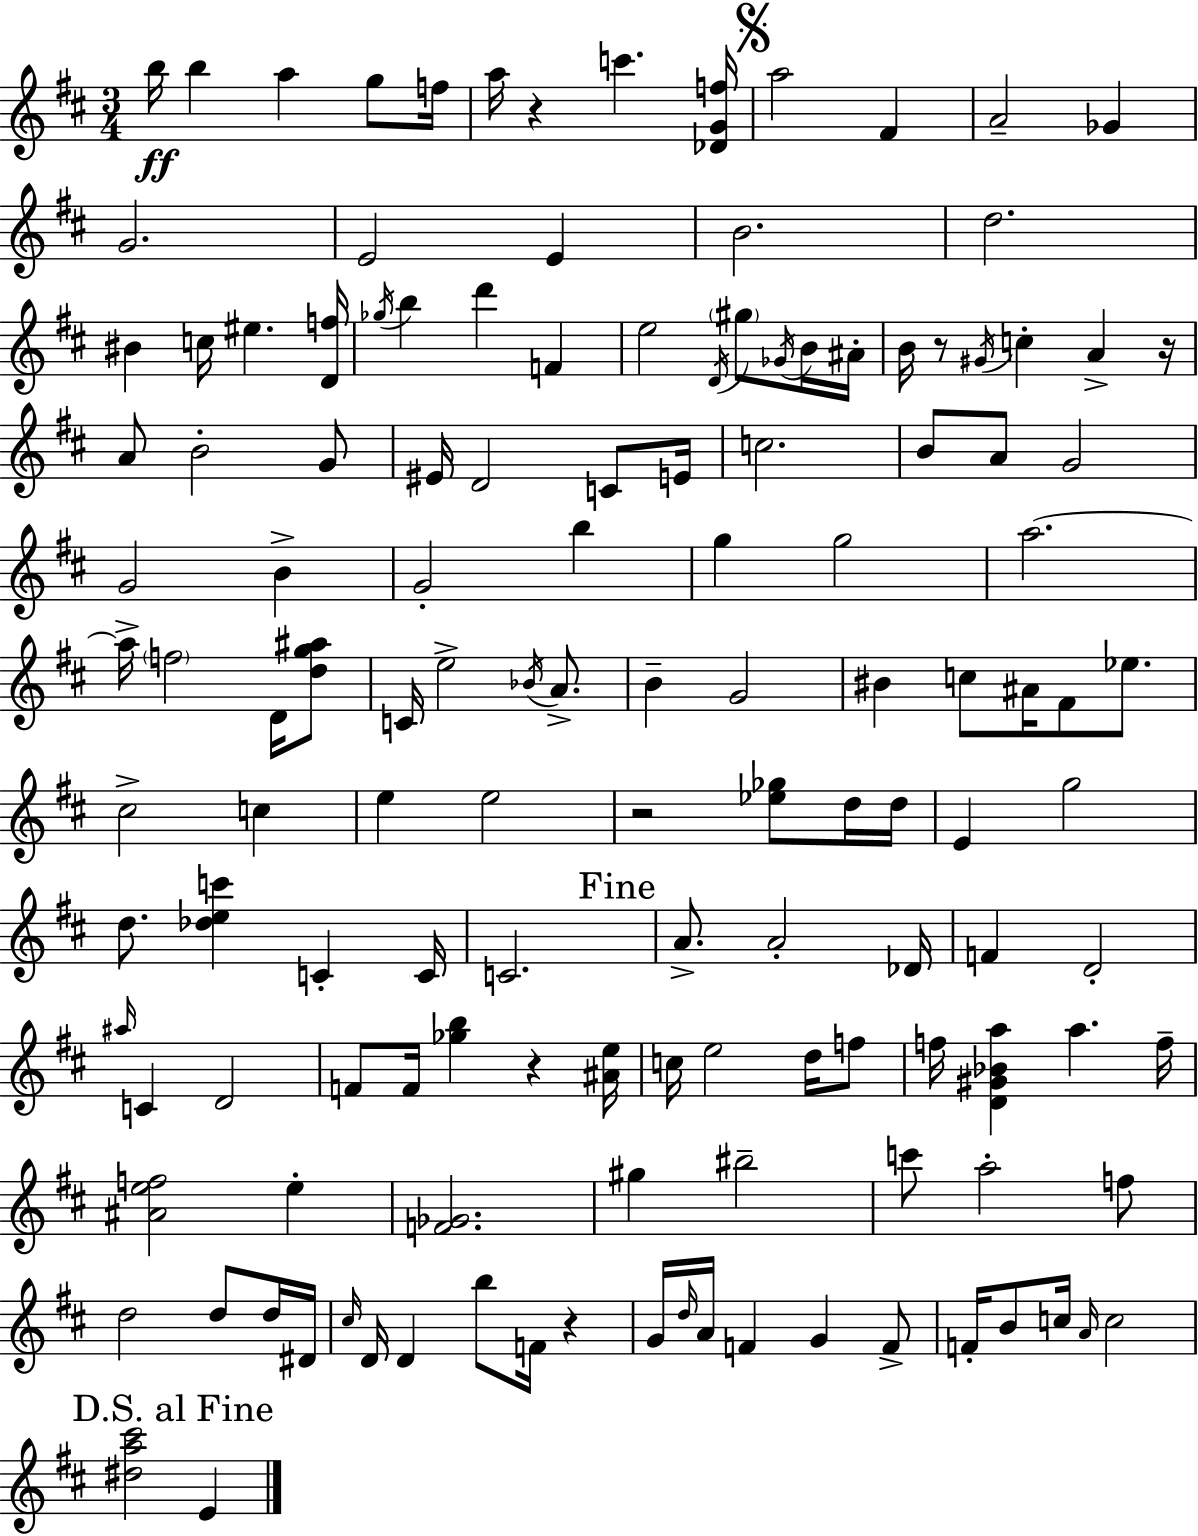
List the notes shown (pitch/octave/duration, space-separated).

B5/s B5/q A5/q G5/e F5/s A5/s R/q C6/q. [Db4,G4,F5]/s A5/h F#4/q A4/h Gb4/q G4/h. E4/h E4/q B4/h. D5/h. B#4/q C5/s E#5/q. [D4,F5]/s {Gb5/s} B5/q D6/q F4/q E5/h {D4/s} G#5/e {Gb4/s} B4/s A#4/s B4/s R/e {G#4/s} C5/q A4/q R/s A4/e B4/h G4/e E#4/s D4/h C4/e E4/s C5/h. B4/e A4/e G4/h G4/h B4/q G4/h B5/q G5/q G5/h A5/h. A5/s F5/h D4/s [D5,G5,A#5]/e C4/s E5/h {Bb4/s} A4/e. B4/q G4/h B#4/q C5/e A#4/s F#4/e Eb5/e. C#5/h C5/q E5/q E5/h R/h [Eb5,Gb5]/e D5/s D5/s E4/q G5/h D5/e. [Db5,E5,C6]/q C4/q C4/s C4/h. A4/e. A4/h Db4/s F4/q D4/h {A#5/s} C4/q D4/h F4/e F4/s [Gb5,B5]/q R/q [A#4,E5]/s C5/s E5/h D5/s F5/e F5/s [D4,G#4,Bb4,A5]/q A5/q. F5/s [A#4,E5,F5]/h E5/q [F4,Gb4]/h. G#5/q B#5/h C6/e A5/h F5/e D5/h D5/e D5/s D#4/s {C#5/s} D4/s D4/q B5/e F4/s R/q G4/s {D5/s} A4/s F4/q G4/q F4/e F4/s B4/e C5/s {A4/s} C5/h [D#5,A5,C#6]/h E4/q